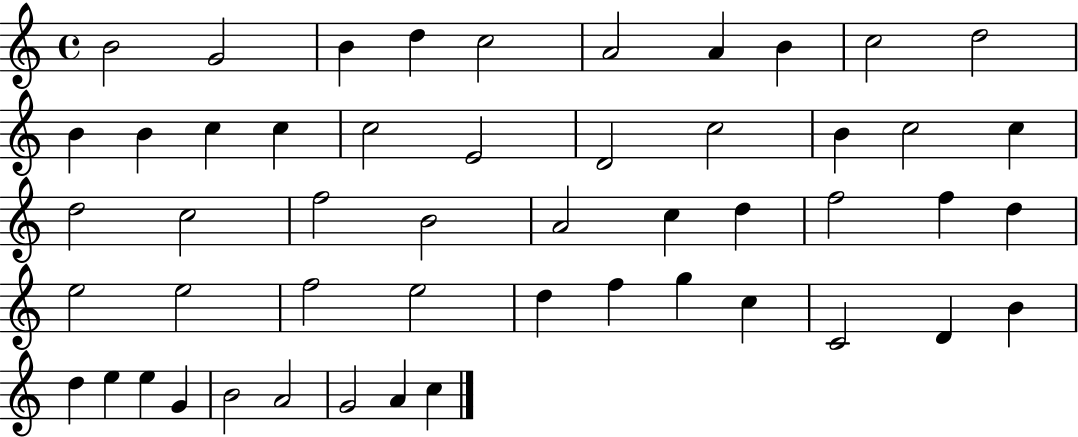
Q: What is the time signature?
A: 4/4